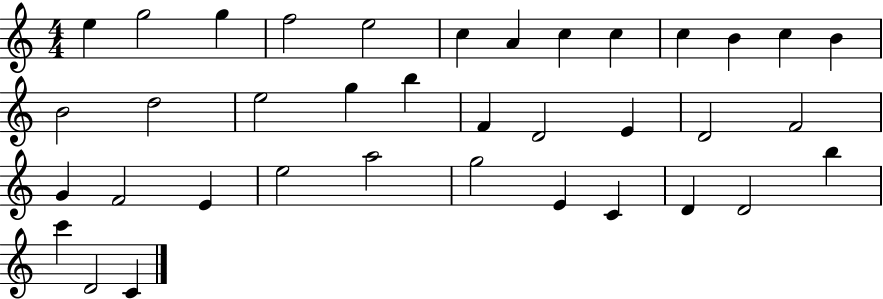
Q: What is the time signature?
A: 4/4